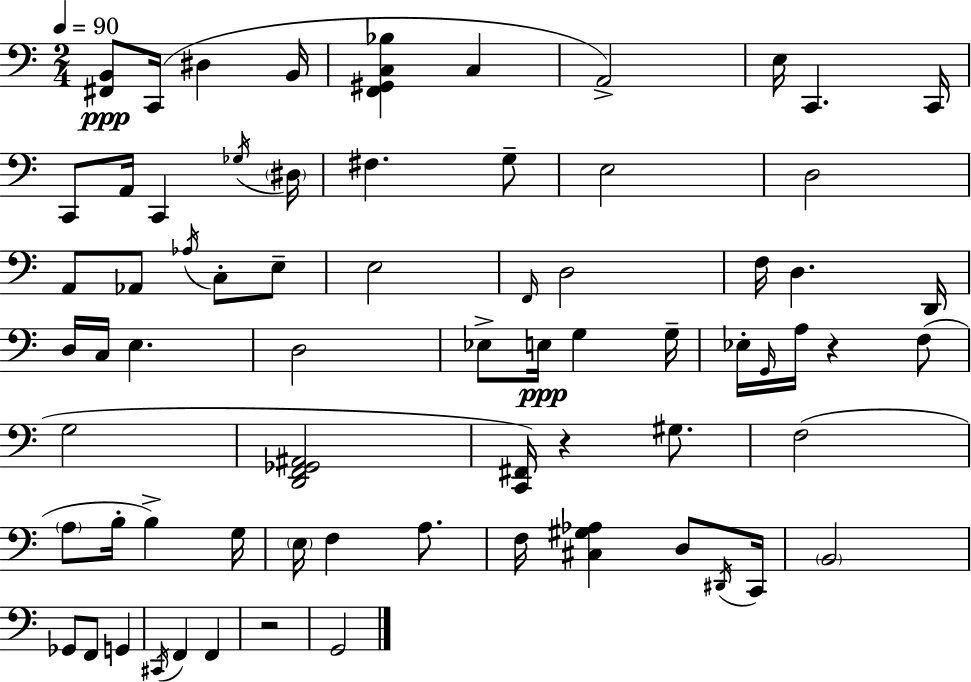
[F#2,B2]/e C2/s D#3/q B2/s [F2,G#2,C3,Bb3]/q C3/q A2/h E3/s C2/q. C2/s C2/e A2/s C2/q {Gb3/s} D#3/s F#3/q. G3/e E3/h D3/h A2/e Ab2/e {Ab3/s} C3/e E3/e E3/h {F2/s} D3/h F3/s D3/q. D2/s D3/s C3/s E3/q. D3/h Eb3/e E3/s G3/q G3/s Eb3/s {G2/s} A3/s R/q F3/e G3/h [D2,F2,Gb2,A#2]/h [C2,F#2]/s R/q G#3/e. F3/h A3/e B3/s B3/q G3/s E3/s F3/q A3/e. F3/s [C#3,G#3,Ab3]/q D3/e {D#2/s} C2/s B2/h Gb2/e F2/e G2/q {C#2/s} F2/q F2/q R/h G2/h